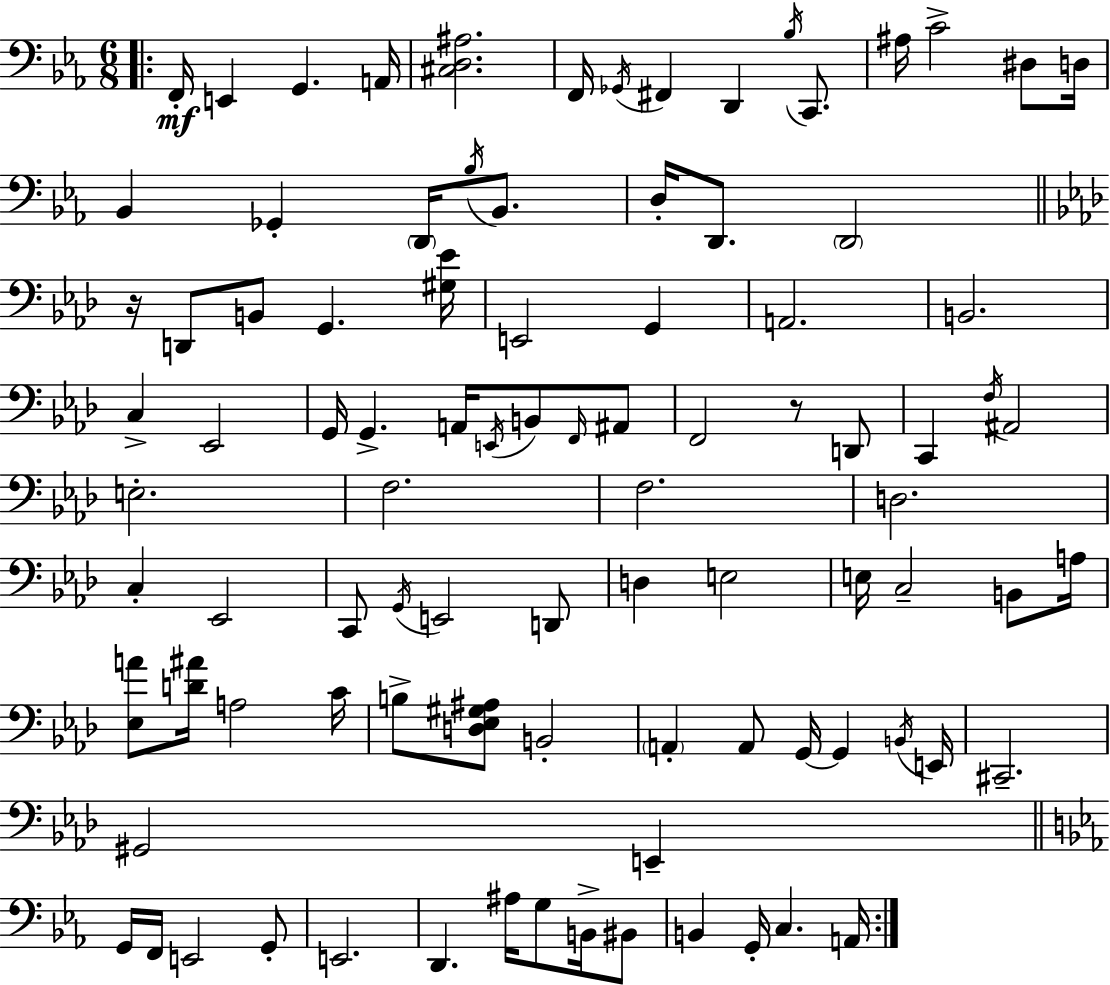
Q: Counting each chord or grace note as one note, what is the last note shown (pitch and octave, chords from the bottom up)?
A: A2